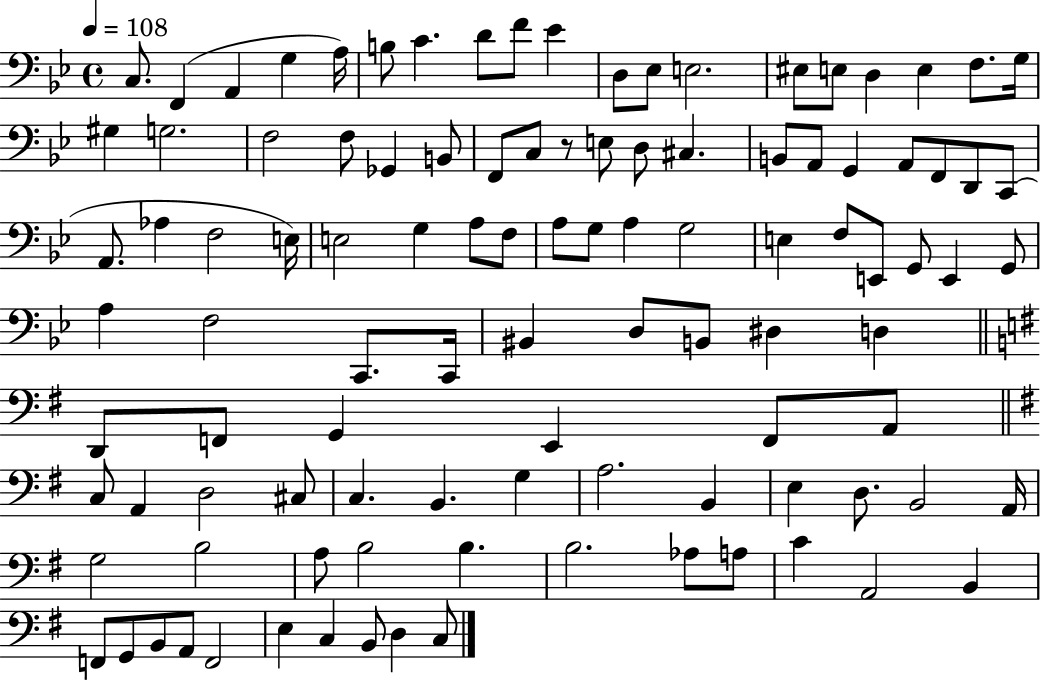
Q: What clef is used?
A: bass